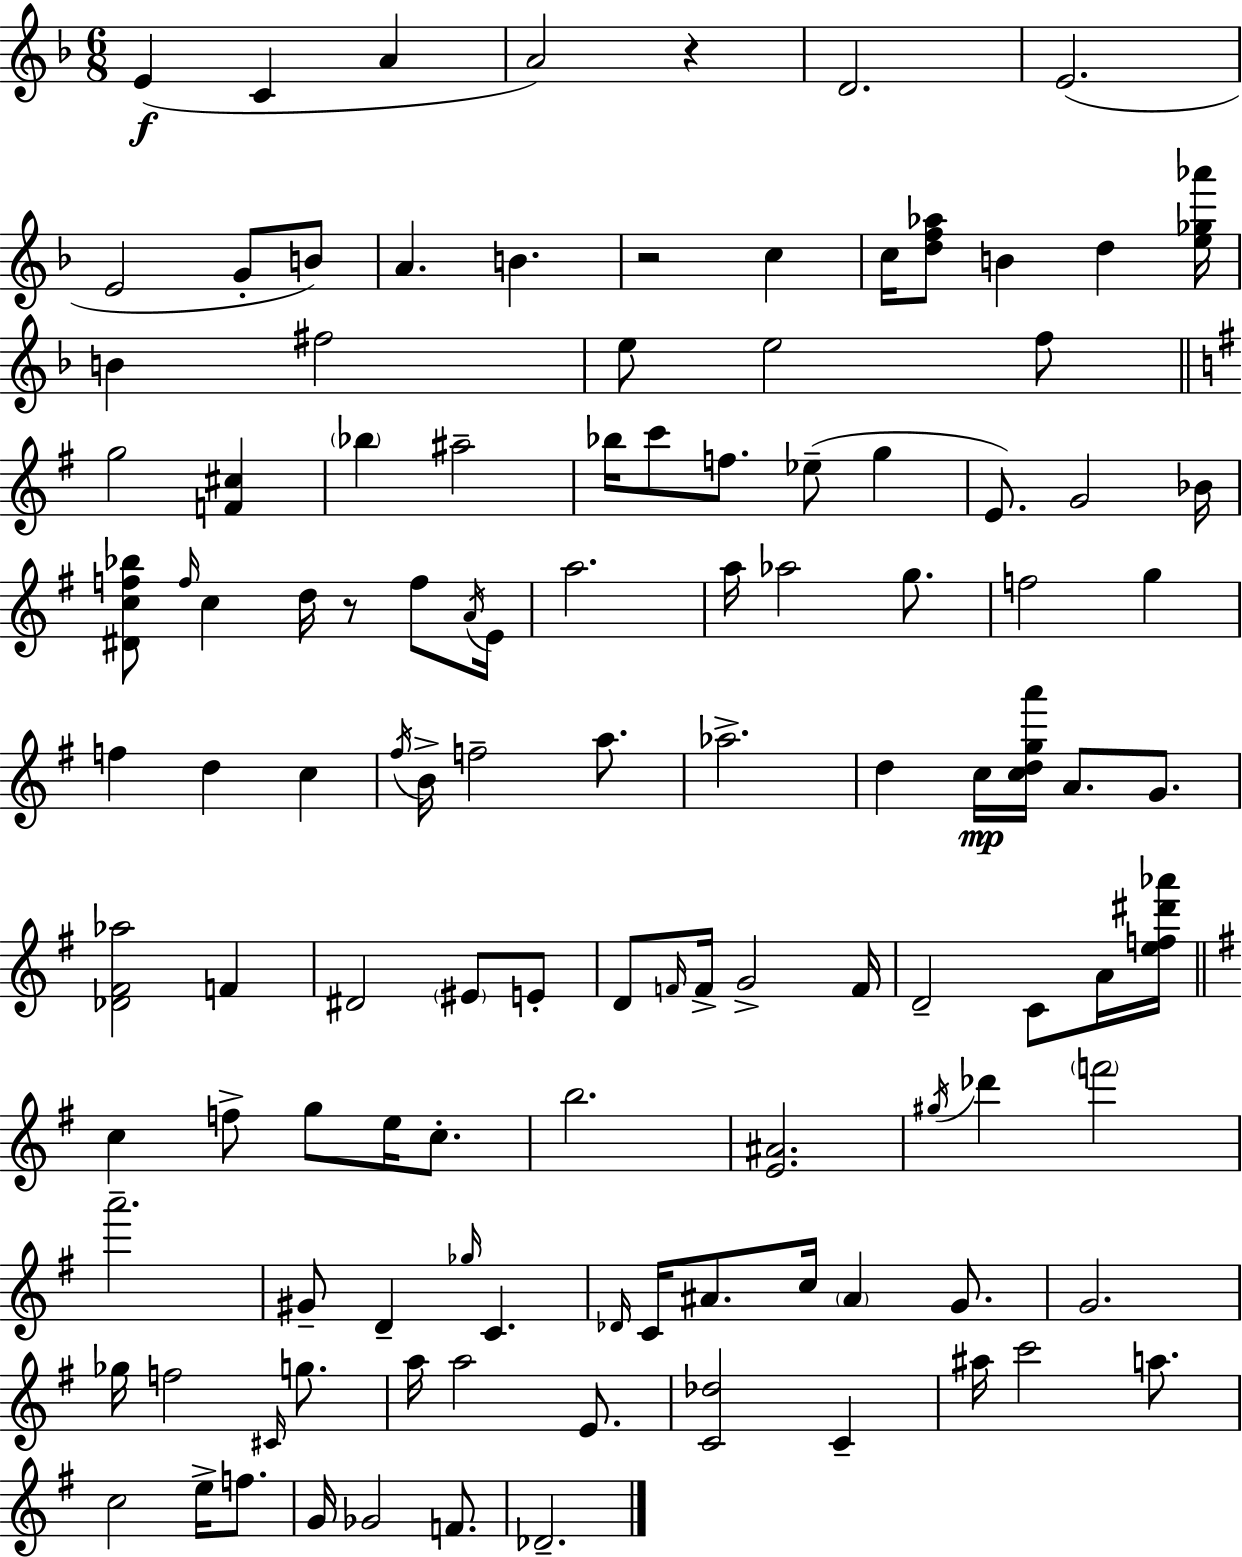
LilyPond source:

{
  \clef treble
  \numericTimeSignature
  \time 6/8
  \key f \major
  e'4(\f c'4 a'4 | a'2) r4 | d'2. | e'2.( | \break e'2 g'8-. b'8) | a'4. b'4. | r2 c''4 | c''16 <d'' f'' aes''>8 b'4 d''4 <e'' ges'' aes'''>16 | \break b'4 fis''2 | e''8 e''2 f''8 | \bar "||" \break \key g \major g''2 <f' cis''>4 | \parenthesize bes''4 ais''2-- | bes''16 c'''8 f''8. ees''8--( g''4 | e'8.) g'2 bes'16 | \break <dis' c'' f'' bes''>8 \grace { f''16 } c''4 d''16 r8 f''8 \acciaccatura { a'16 } e'16 | a''2. | a''16 aes''2 g''8. | f''2 g''4 | \break f''4 d''4 c''4 | \acciaccatura { fis''16 } b'16-> f''2-- a''8. | aes''2.-> | d''4 c''16\mp <c'' d'' g'' a'''>16 a'8. g'8. | \break <des' fis' aes''>2 f'4 | dis'2 \parenthesize eis'8 e'8-. | d'8 \grace { f'16 } f'16-> g'2-> f'16 | d'2-- c'8 a'16 <e'' f'' dis''' aes'''>16 | \break \bar "||" \break \key e \minor c''4 f''8-> g''8 e''16 c''8.-. | b''2. | <e' ais'>2. | \acciaccatura { gis''16 } des'''4 \parenthesize f'''2 | \break a'''2.-- | gis'8-- d'4-- \grace { ges''16 } c'4. | \grace { des'16 } c'16 ais'8. c''16 \parenthesize ais'4 g'8. | g'2. | \break ges''16 f''2 \grace { cis'16 } g''8. | a''16 a''2 e'8. | <c' des''>2 c'4-- | ais''16 c'''2 a''8. | \break c''2 e''16-> f''8. | g'16 ges'2 f'8. | des'2.-- | \bar "|."
}